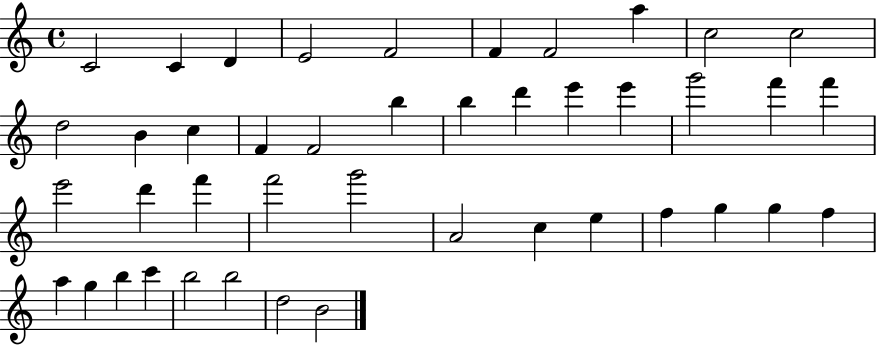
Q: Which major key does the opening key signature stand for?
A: C major